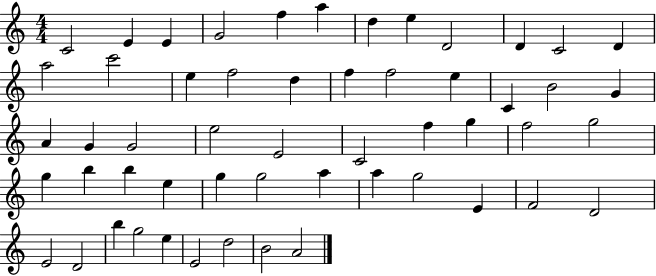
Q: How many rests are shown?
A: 0